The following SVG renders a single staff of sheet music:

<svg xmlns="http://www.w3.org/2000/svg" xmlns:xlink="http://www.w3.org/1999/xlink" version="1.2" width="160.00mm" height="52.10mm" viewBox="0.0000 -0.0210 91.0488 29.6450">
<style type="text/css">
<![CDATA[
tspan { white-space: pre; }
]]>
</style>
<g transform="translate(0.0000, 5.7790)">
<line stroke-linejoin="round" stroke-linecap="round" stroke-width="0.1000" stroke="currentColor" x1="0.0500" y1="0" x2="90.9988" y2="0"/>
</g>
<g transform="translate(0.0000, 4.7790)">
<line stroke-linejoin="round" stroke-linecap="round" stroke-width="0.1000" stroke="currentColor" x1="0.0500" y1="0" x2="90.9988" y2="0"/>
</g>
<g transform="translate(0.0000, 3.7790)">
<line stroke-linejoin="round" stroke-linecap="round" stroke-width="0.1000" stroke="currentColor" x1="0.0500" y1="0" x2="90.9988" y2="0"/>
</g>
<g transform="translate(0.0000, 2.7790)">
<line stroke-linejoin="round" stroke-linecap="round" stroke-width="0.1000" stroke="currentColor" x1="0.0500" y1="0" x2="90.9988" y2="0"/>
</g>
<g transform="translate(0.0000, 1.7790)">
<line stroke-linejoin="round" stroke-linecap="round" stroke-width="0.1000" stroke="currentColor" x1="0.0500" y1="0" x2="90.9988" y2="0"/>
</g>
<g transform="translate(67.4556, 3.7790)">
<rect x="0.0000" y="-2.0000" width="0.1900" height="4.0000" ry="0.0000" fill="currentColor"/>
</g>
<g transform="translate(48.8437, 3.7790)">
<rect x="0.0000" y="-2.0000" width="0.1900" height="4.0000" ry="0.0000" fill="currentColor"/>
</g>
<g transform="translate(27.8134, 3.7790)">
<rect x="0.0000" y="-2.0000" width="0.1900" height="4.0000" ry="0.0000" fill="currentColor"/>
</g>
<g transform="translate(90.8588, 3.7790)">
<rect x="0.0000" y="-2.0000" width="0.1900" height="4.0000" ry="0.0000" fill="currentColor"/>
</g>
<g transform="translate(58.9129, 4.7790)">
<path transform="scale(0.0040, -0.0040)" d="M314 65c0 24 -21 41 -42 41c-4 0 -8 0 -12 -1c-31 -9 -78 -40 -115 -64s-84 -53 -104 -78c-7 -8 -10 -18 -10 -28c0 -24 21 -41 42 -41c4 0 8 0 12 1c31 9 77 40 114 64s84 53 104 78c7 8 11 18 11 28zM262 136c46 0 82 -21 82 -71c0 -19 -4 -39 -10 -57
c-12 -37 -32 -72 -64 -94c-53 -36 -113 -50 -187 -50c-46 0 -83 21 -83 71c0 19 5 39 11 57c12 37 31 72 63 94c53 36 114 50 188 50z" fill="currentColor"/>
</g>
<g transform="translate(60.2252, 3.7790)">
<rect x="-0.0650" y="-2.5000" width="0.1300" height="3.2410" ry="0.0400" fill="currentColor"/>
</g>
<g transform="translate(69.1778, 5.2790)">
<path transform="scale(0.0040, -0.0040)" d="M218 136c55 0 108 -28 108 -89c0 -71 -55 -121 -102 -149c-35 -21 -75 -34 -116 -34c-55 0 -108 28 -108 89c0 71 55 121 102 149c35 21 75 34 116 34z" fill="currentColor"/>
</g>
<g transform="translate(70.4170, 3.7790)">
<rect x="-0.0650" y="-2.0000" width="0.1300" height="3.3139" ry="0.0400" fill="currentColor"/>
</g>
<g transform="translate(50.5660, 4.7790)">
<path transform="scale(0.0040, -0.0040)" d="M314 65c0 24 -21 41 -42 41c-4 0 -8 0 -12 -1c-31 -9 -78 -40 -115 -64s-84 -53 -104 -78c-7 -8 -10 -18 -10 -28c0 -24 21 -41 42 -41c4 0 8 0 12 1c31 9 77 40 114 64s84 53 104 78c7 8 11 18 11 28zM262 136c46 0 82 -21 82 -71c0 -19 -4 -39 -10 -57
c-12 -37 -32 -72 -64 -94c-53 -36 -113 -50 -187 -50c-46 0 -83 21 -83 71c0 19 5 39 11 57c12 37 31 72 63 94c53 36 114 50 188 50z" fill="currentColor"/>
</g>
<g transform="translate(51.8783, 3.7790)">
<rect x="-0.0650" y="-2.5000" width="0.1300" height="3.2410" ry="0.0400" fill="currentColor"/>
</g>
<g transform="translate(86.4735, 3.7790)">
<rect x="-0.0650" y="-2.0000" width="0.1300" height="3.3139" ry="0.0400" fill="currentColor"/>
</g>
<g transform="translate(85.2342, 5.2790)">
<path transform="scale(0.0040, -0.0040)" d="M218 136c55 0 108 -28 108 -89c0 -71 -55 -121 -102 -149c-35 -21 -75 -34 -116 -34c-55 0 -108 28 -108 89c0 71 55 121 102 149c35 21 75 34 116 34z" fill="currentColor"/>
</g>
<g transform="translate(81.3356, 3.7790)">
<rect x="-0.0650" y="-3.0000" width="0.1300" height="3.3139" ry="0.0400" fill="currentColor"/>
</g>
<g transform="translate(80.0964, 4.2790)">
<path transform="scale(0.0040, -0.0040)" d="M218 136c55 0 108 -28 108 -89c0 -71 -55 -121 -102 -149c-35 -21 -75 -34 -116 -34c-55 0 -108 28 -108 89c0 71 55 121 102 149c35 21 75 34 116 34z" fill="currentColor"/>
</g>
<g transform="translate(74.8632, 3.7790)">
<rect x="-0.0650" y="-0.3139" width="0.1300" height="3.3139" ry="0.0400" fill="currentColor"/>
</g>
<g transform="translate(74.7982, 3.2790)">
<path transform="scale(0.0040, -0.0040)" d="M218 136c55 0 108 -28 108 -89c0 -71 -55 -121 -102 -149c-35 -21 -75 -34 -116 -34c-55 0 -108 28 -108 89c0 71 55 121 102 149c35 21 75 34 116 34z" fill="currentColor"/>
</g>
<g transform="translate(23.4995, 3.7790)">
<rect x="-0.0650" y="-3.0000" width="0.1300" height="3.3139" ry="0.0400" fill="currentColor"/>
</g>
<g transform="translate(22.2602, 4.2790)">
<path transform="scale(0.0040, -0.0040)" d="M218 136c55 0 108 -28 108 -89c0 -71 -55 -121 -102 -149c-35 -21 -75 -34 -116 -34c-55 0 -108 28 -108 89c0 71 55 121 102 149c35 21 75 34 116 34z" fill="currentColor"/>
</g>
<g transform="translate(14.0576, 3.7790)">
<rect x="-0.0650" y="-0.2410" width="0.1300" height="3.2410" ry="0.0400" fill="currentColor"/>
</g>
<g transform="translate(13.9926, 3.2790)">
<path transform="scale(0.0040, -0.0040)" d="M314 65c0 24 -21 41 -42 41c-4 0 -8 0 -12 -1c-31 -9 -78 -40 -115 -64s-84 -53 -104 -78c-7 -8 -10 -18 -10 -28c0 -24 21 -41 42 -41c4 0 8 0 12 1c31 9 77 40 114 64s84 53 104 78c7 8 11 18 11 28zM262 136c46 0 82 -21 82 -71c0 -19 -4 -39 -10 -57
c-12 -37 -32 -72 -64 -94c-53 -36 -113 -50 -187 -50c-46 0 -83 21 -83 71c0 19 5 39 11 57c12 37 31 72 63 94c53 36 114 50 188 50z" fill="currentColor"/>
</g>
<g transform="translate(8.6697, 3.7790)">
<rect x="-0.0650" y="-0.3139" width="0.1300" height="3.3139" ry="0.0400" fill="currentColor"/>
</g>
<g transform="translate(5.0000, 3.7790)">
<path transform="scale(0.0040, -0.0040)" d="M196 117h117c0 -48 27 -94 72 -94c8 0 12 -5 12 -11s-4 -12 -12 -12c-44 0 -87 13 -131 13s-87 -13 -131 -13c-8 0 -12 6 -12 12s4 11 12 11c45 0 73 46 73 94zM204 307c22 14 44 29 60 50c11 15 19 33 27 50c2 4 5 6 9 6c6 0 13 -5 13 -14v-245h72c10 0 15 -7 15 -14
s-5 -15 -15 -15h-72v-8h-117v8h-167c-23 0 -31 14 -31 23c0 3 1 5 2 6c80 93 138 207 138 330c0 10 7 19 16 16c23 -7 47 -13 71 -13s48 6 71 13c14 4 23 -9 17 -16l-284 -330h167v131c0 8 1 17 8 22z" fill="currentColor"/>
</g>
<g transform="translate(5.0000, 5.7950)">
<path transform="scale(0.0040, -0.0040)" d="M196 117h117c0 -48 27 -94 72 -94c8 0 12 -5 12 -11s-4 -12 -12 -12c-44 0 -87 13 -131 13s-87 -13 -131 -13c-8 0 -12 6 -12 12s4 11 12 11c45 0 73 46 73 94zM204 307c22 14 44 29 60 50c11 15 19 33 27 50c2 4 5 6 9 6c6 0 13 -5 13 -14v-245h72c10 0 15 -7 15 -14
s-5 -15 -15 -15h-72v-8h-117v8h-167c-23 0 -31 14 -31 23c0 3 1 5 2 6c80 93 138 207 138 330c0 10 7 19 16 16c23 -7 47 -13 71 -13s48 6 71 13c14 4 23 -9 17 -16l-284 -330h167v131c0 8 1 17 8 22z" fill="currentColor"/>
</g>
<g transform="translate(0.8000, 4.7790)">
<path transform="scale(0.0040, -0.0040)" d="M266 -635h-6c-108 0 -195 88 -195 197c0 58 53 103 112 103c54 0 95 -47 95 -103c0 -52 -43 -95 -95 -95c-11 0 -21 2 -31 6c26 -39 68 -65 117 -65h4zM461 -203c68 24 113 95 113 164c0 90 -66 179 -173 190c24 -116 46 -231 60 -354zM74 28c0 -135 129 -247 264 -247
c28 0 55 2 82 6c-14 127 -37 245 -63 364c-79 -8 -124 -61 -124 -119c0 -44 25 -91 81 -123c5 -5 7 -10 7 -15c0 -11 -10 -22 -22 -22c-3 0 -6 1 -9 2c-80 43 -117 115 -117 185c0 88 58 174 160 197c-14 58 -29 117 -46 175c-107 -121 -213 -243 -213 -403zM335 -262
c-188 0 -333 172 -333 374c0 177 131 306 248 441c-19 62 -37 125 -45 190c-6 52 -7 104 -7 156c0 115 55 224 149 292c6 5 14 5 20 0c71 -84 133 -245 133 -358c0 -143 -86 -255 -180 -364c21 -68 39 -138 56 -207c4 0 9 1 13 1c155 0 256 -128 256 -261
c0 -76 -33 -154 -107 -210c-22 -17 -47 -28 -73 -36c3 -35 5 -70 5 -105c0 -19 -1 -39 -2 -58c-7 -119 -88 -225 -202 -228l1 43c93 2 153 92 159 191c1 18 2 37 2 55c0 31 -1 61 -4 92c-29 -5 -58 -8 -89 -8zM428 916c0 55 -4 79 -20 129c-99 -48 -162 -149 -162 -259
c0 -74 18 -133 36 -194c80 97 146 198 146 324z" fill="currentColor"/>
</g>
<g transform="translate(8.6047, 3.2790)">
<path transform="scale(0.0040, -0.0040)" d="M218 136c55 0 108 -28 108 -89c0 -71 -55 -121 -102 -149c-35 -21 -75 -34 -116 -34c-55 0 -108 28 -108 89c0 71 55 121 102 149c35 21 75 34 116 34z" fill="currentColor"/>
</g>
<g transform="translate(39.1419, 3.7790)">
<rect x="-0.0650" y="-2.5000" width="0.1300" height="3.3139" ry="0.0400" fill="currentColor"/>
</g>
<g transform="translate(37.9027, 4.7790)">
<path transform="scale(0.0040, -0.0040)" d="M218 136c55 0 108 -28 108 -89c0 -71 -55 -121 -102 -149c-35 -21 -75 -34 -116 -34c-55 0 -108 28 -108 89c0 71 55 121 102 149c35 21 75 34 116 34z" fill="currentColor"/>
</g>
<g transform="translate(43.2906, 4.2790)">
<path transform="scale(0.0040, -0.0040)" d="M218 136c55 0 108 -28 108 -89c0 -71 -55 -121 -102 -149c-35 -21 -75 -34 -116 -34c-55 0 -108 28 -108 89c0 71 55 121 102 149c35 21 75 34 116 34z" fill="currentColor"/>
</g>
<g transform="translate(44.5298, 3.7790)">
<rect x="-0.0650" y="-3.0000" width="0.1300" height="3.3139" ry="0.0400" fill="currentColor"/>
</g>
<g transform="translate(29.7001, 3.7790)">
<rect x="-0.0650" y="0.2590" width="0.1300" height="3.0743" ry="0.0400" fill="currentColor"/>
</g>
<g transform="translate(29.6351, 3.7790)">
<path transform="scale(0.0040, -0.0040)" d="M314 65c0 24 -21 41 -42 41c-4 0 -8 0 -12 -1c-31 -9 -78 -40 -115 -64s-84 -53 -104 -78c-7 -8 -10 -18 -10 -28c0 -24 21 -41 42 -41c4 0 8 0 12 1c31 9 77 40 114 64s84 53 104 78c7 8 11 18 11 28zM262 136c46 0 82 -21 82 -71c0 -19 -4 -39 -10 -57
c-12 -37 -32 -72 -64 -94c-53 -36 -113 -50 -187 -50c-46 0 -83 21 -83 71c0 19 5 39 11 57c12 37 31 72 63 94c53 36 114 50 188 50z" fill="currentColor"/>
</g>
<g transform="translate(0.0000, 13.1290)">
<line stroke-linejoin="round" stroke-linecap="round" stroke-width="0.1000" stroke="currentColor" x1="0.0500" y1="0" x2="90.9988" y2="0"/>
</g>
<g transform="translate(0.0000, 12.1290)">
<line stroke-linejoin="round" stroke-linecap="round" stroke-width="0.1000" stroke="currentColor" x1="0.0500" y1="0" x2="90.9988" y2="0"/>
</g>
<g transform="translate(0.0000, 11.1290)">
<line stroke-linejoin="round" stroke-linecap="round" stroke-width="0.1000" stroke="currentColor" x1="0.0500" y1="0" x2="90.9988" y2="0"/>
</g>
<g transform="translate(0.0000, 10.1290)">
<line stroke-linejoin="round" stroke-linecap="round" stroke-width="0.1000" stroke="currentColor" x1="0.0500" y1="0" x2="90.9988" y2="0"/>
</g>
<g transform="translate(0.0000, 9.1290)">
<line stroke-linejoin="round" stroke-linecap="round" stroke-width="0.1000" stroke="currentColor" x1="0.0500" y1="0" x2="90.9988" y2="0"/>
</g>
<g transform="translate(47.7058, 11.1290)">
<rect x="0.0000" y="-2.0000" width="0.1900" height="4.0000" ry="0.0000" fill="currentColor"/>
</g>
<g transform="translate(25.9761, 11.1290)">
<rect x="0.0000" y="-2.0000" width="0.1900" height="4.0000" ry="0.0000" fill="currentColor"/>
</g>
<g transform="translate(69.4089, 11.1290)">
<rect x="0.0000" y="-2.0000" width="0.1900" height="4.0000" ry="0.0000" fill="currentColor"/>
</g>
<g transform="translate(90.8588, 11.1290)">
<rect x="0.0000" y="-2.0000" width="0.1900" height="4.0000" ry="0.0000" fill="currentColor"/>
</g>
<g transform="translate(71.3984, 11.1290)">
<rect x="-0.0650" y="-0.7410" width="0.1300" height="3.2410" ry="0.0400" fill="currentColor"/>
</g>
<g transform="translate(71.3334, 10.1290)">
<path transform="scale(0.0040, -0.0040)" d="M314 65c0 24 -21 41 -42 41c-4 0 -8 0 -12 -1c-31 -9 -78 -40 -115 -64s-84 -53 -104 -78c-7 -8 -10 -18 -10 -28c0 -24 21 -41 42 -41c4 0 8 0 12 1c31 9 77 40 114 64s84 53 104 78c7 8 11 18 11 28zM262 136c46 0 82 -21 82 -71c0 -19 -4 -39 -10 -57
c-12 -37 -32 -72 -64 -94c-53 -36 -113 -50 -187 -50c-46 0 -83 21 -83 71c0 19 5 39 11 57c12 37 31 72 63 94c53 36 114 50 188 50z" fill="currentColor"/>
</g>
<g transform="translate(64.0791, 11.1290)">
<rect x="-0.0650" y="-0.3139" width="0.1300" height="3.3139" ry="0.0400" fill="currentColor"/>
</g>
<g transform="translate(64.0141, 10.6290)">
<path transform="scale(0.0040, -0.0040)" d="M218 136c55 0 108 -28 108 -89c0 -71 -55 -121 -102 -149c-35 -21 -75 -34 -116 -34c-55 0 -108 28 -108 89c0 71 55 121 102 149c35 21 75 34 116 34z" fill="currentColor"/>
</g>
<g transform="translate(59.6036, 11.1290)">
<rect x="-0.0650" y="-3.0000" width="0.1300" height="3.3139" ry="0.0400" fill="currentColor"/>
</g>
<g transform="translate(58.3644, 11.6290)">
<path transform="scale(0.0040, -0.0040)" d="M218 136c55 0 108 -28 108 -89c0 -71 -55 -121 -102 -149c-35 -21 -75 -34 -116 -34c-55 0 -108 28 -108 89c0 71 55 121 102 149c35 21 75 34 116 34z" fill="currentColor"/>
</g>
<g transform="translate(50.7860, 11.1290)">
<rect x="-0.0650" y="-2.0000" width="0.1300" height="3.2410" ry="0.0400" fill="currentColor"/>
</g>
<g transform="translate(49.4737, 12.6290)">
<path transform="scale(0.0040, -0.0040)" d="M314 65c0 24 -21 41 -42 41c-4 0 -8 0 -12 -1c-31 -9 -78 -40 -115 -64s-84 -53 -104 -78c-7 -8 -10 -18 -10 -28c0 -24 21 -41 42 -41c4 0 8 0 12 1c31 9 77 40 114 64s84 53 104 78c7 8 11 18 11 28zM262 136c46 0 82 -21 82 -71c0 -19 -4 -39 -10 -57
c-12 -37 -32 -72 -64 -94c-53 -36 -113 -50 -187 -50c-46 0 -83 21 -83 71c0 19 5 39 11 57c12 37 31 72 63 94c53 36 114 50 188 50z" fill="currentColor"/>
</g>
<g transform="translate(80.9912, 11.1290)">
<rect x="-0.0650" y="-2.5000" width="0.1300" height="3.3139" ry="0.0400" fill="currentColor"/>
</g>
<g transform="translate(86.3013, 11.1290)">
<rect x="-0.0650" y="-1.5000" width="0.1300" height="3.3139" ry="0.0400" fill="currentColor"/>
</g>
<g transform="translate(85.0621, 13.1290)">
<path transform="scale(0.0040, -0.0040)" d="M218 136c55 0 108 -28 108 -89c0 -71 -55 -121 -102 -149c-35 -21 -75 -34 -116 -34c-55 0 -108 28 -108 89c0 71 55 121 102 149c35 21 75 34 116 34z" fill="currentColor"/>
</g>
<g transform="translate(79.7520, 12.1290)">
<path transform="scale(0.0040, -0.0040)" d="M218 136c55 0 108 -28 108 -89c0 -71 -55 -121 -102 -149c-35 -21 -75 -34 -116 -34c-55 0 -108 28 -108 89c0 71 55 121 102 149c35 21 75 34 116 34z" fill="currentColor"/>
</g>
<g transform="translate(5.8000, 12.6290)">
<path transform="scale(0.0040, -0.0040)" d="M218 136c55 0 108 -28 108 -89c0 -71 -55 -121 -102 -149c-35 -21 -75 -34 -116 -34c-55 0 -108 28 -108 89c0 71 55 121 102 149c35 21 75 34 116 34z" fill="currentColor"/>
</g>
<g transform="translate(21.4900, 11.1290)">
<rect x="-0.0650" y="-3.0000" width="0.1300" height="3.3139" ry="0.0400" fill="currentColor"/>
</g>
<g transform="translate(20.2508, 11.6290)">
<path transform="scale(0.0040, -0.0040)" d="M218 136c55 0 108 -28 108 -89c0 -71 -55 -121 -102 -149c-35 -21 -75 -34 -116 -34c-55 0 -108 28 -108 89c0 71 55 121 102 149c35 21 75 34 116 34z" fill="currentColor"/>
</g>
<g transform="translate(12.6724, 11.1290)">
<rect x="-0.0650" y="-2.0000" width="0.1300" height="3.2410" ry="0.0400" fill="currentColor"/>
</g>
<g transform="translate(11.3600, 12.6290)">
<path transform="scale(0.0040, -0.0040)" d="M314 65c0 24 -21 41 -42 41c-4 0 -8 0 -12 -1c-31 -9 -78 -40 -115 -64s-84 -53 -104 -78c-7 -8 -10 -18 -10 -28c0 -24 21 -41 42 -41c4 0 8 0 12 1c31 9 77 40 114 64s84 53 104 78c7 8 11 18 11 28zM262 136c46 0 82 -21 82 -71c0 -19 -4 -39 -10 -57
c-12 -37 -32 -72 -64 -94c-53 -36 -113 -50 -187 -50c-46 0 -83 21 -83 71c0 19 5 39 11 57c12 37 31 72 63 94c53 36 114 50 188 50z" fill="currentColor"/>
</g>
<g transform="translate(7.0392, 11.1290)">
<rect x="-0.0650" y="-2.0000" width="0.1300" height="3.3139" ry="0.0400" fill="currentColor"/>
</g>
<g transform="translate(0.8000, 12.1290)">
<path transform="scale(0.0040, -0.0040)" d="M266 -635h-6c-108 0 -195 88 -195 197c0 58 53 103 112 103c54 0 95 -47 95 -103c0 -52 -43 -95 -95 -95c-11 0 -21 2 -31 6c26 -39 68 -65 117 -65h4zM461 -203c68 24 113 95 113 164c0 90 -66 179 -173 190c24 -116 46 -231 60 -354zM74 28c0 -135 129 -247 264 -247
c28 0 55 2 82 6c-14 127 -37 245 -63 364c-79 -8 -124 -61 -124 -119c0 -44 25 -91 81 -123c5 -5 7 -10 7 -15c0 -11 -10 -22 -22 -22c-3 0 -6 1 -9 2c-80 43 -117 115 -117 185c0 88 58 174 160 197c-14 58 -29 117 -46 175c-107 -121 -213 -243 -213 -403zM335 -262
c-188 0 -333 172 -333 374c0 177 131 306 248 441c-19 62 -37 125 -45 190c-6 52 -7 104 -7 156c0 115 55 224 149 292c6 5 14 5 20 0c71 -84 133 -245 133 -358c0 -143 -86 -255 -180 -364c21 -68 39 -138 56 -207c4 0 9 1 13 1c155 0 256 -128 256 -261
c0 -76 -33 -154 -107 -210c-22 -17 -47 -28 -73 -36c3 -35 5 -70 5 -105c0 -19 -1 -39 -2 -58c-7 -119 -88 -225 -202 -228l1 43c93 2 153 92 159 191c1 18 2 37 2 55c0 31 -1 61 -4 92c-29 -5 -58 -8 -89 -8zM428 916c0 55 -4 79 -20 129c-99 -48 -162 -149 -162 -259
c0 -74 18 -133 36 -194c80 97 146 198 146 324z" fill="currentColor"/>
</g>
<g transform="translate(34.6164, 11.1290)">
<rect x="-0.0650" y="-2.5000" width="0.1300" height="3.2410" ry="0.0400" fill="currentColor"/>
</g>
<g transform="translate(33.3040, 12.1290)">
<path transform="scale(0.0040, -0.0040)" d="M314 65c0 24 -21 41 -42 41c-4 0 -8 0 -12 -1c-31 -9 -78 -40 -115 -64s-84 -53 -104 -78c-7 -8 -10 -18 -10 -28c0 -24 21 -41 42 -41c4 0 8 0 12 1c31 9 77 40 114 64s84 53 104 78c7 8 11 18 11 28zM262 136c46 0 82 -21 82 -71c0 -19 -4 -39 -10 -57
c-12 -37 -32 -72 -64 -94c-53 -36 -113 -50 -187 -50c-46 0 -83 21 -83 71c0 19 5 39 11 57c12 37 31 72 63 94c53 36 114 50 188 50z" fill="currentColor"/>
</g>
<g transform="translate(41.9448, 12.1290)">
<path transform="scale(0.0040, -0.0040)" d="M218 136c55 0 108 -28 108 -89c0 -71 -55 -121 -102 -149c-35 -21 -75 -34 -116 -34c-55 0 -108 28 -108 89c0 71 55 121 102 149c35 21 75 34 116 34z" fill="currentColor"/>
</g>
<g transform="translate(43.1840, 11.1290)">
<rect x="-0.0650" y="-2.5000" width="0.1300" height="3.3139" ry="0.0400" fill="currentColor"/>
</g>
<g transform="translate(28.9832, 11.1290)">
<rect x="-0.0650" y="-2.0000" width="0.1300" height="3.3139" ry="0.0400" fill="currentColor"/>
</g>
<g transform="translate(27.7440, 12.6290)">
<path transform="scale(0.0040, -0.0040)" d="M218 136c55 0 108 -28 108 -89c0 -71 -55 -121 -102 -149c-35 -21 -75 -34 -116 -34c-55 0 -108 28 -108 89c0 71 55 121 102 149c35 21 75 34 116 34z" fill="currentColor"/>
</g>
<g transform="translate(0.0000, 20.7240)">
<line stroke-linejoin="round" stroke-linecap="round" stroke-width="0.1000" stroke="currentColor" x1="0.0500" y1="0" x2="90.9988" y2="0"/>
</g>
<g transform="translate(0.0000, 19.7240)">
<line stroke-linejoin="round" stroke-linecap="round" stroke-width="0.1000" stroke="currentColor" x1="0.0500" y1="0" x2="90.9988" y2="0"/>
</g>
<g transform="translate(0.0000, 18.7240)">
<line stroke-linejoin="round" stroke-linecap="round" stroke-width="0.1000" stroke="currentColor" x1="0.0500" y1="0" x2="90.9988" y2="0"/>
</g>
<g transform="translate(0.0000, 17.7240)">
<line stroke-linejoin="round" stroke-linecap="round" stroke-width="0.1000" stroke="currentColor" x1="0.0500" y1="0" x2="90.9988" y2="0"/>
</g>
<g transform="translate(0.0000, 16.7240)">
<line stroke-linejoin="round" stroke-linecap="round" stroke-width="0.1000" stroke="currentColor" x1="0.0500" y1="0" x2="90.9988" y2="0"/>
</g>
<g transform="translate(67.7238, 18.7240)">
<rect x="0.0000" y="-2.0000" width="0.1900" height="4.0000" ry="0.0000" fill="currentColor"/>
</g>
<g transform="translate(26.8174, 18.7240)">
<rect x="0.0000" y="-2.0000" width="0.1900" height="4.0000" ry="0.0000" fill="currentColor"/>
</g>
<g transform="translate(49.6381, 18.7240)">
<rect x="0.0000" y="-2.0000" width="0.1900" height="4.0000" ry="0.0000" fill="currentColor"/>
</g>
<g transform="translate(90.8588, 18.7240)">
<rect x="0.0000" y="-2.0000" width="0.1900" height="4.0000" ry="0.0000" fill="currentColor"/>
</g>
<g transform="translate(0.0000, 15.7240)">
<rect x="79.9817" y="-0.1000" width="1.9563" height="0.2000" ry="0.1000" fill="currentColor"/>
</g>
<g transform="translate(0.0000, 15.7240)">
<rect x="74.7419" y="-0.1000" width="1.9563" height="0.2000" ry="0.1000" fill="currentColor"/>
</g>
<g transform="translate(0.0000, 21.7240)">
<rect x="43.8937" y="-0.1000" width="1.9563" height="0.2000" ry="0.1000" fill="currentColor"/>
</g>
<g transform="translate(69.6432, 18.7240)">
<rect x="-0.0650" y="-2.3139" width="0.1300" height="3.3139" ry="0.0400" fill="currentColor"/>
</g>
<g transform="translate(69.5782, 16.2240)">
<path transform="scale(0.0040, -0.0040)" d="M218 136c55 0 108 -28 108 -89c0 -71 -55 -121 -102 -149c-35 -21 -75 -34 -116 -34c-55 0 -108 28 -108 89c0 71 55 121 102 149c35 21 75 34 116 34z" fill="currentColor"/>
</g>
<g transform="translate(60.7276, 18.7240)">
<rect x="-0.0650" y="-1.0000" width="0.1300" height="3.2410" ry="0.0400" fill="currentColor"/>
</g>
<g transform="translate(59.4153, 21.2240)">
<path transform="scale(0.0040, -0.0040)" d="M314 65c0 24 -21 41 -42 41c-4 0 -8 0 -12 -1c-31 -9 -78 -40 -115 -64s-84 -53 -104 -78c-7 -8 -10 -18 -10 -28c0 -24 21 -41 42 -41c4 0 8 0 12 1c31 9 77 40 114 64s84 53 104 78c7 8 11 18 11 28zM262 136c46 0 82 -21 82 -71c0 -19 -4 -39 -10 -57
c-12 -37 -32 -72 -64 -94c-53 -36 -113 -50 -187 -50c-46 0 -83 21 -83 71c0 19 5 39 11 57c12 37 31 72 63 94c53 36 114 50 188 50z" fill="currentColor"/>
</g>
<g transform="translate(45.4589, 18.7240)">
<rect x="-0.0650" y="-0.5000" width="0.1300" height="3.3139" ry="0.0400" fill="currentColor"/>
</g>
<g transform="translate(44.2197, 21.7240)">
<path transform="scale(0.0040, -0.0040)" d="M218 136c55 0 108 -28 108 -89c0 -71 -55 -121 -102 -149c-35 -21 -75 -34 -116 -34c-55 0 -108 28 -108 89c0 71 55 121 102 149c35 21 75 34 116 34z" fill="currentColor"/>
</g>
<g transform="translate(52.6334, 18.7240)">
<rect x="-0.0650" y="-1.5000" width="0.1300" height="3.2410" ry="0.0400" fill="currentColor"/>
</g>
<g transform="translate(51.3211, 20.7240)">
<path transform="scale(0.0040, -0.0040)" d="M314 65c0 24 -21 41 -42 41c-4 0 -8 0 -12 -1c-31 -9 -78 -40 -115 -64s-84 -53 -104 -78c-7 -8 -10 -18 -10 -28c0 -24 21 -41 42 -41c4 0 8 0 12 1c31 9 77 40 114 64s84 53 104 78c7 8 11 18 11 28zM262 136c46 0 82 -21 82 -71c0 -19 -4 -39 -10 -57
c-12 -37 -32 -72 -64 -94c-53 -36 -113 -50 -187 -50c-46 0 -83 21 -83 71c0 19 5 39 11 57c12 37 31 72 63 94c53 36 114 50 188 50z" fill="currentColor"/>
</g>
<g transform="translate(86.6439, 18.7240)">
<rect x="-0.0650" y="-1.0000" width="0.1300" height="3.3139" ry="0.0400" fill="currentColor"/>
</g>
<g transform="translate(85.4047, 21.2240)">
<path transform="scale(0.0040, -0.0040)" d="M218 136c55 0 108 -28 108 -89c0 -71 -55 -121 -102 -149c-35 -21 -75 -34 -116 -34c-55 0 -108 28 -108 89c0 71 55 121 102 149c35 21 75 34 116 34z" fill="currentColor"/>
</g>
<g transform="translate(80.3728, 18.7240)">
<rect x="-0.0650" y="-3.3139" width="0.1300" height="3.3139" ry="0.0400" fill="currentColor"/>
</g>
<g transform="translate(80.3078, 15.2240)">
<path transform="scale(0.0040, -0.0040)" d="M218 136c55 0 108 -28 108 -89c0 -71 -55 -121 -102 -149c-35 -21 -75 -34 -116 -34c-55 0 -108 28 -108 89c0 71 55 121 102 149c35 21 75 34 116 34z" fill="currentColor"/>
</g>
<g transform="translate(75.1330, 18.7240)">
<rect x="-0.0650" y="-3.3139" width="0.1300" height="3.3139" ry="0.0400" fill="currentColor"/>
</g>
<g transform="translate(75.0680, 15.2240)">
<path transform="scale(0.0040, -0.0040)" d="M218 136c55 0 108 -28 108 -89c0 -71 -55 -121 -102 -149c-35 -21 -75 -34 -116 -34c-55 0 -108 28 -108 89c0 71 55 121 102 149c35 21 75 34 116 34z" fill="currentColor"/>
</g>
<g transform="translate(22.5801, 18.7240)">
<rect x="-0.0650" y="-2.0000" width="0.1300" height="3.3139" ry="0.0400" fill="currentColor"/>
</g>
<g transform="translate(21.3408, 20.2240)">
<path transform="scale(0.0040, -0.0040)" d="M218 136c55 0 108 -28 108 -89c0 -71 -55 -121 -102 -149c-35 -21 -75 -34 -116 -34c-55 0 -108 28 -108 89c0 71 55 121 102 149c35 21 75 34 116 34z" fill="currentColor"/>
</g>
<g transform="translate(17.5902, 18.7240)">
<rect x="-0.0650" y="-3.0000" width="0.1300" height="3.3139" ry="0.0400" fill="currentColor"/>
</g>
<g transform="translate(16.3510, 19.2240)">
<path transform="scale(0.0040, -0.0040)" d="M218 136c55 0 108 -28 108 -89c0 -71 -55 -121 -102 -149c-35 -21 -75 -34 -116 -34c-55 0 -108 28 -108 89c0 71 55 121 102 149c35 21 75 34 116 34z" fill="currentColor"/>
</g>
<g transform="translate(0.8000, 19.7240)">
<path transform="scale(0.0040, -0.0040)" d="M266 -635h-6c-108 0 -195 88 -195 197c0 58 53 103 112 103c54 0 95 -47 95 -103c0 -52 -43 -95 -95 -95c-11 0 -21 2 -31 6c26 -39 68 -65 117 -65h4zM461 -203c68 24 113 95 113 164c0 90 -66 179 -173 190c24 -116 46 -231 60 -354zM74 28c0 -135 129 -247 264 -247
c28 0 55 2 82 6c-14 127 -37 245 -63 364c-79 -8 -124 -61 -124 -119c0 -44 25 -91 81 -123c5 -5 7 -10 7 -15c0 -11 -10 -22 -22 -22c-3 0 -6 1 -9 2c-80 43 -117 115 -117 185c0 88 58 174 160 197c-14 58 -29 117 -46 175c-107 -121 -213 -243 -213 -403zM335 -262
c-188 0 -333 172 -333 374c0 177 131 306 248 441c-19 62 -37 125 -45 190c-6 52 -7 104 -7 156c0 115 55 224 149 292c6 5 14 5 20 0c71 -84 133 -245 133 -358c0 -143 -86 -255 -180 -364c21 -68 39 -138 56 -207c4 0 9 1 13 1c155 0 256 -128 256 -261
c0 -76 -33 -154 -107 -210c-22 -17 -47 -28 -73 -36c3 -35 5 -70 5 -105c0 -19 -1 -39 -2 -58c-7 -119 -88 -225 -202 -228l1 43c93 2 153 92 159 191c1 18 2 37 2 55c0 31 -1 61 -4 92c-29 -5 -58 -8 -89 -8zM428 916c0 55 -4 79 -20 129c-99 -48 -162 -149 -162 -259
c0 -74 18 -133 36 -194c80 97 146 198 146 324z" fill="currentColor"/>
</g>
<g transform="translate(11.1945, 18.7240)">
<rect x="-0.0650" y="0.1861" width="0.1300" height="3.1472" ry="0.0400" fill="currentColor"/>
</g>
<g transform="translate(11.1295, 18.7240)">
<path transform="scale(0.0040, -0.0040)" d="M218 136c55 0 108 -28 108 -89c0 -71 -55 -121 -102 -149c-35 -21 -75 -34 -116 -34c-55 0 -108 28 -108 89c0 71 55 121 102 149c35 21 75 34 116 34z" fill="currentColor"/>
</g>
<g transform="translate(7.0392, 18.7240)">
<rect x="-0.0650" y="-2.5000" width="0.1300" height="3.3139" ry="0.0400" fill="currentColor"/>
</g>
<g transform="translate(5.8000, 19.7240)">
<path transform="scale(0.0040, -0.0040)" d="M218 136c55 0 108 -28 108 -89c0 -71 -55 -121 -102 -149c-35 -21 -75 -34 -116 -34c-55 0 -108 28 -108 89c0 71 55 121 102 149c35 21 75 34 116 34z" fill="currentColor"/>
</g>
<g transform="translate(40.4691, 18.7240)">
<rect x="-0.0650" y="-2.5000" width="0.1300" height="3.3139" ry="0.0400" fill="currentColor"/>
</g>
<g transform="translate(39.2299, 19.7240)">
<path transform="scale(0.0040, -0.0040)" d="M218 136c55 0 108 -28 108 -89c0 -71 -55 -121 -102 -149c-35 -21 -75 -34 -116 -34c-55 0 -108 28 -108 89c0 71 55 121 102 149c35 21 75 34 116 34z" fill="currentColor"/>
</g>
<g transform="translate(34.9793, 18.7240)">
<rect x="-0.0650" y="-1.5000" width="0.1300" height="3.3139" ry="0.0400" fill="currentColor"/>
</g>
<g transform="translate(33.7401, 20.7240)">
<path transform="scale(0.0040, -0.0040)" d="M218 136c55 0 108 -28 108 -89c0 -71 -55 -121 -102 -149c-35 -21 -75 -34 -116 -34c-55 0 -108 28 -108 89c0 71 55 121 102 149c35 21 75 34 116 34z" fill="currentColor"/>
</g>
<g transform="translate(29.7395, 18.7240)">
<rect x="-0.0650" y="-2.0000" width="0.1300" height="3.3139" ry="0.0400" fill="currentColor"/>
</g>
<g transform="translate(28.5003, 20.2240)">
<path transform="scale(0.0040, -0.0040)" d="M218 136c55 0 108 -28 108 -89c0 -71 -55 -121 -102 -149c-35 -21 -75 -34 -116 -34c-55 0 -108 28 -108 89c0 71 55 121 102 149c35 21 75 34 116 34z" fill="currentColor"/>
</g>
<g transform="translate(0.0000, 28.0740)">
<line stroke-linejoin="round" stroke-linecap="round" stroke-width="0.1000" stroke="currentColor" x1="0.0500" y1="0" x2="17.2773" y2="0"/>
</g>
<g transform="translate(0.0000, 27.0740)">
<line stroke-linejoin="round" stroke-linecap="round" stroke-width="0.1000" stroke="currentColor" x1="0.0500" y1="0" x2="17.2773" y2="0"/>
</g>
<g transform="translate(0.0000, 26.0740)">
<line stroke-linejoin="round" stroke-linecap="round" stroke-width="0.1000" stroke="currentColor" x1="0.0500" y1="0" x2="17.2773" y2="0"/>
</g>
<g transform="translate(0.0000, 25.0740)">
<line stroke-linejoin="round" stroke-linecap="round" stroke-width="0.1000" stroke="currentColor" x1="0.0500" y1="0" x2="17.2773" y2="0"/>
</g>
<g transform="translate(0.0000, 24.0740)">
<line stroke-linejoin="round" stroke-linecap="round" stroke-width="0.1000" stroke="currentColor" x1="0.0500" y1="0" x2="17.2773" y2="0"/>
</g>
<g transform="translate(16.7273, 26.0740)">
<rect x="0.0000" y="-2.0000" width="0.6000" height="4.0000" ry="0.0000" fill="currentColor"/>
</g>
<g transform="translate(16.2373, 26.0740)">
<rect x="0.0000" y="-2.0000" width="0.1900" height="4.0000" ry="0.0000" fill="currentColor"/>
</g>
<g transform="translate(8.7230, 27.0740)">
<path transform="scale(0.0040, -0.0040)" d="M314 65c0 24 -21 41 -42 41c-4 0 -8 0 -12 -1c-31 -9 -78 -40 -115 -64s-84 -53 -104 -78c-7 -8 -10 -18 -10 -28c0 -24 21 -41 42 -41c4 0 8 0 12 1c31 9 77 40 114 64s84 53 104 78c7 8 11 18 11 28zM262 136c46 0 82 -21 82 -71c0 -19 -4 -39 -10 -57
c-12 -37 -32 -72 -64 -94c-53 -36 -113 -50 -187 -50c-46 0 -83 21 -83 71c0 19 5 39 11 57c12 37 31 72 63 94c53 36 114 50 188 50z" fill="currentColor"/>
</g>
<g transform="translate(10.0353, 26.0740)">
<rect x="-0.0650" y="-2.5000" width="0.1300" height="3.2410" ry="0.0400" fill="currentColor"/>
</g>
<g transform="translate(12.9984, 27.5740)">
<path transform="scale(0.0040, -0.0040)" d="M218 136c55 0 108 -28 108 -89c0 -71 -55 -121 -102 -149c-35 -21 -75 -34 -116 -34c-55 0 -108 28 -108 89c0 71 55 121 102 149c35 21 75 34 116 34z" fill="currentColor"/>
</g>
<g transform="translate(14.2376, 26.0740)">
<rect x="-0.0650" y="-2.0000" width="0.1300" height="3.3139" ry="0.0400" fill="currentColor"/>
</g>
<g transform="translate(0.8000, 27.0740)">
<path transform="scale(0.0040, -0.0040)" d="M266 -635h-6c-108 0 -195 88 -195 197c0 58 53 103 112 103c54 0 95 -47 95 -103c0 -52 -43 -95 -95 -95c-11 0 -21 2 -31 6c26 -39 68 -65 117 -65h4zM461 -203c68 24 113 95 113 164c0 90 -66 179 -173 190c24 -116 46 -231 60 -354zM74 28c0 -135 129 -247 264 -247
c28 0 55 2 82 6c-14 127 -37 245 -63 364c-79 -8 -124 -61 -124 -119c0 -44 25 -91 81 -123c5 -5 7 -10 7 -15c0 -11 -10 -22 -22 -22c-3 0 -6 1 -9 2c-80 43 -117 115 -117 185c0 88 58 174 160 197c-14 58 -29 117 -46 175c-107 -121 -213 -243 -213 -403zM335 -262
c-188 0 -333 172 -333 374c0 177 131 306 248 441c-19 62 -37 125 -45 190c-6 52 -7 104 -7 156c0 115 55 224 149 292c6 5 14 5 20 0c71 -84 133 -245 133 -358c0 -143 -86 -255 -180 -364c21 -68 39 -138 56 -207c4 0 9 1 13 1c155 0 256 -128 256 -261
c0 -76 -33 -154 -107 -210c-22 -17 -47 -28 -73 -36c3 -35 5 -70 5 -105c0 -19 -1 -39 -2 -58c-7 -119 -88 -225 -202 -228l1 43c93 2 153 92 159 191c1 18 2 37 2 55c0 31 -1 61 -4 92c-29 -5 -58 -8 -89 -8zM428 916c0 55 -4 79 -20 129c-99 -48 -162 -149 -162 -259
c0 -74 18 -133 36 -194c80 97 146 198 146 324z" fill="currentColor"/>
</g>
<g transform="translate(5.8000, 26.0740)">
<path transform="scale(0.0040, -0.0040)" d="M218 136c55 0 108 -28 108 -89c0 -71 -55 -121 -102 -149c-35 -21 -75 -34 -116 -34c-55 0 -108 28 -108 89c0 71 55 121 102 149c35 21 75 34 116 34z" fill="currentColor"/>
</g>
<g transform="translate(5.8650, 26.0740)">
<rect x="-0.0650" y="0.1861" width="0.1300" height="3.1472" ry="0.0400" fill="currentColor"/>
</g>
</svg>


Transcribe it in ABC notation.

X:1
T:
M:4/4
L:1/8
K:C
c2 c4 A2 | B4 G2 A2 | G4 G4 | F2 c2 A2 F2 |
F2 F4 A2 | F2 G4 G2 | F4 A2 c2 | d4 G2 E2 |
G2 B2 A2 F2 | F2 E2 G2 C2 | E4 D4 | g2 b2 b2 D2 |
B2 G4 F2 |]